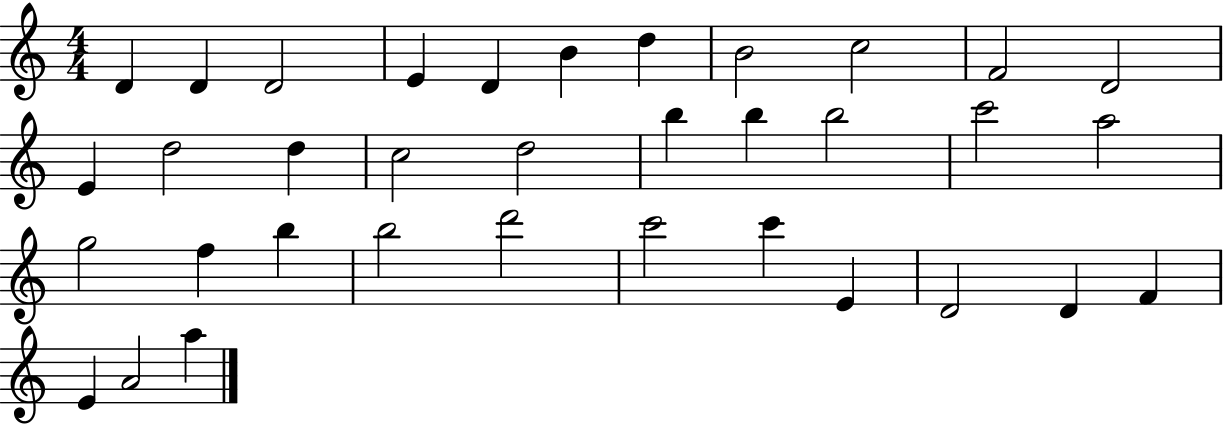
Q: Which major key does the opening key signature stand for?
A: C major